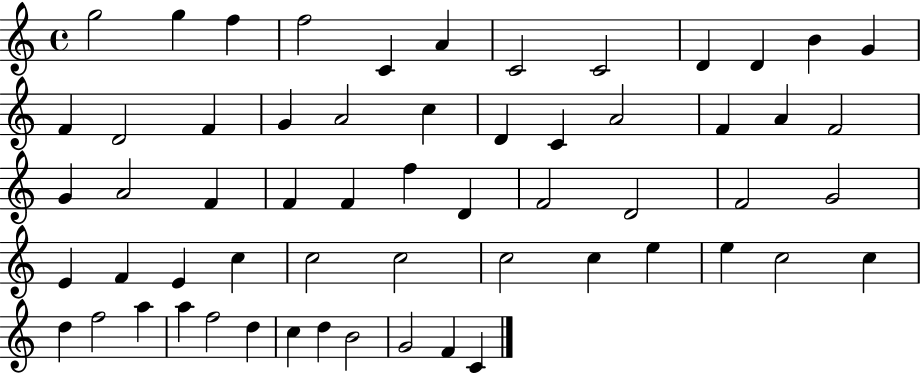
G5/h G5/q F5/q F5/h C4/q A4/q C4/h C4/h D4/q D4/q B4/q G4/q F4/q D4/h F4/q G4/q A4/h C5/q D4/q C4/q A4/h F4/q A4/q F4/h G4/q A4/h F4/q F4/q F4/q F5/q D4/q F4/h D4/h F4/h G4/h E4/q F4/q E4/q C5/q C5/h C5/h C5/h C5/q E5/q E5/q C5/h C5/q D5/q F5/h A5/q A5/q F5/h D5/q C5/q D5/q B4/h G4/h F4/q C4/q